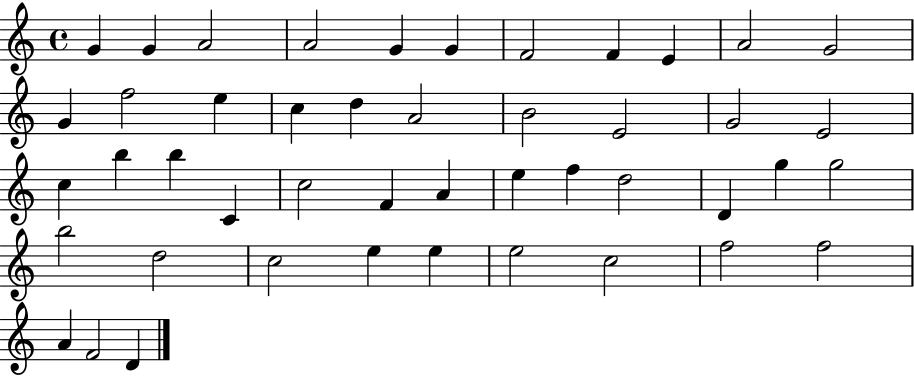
G4/q G4/q A4/h A4/h G4/q G4/q F4/h F4/q E4/q A4/h G4/h G4/q F5/h E5/q C5/q D5/q A4/h B4/h E4/h G4/h E4/h C5/q B5/q B5/q C4/q C5/h F4/q A4/q E5/q F5/q D5/h D4/q G5/q G5/h B5/h D5/h C5/h E5/q E5/q E5/h C5/h F5/h F5/h A4/q F4/h D4/q